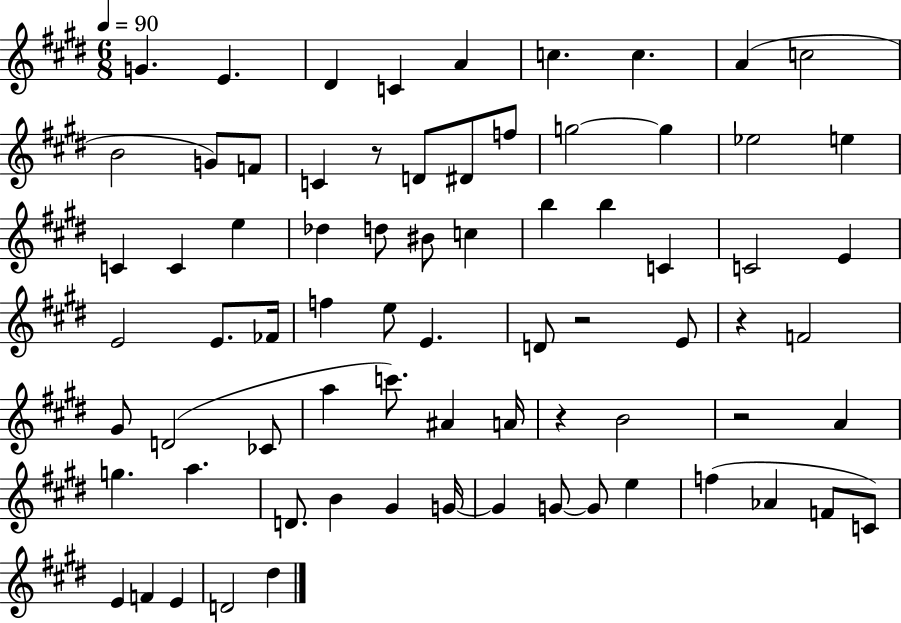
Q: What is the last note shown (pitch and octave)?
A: D#5